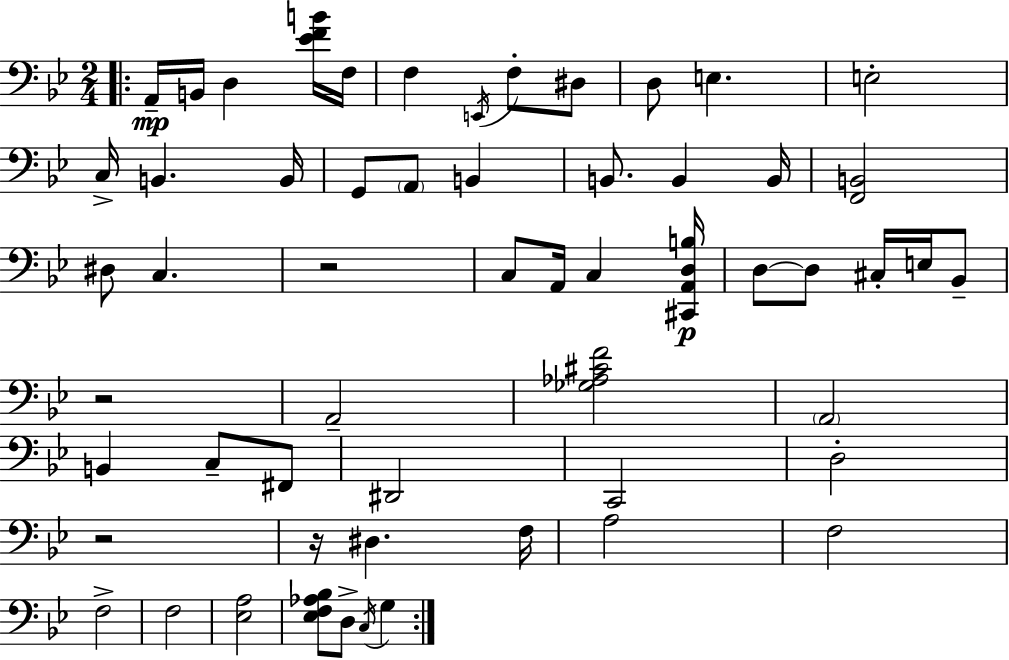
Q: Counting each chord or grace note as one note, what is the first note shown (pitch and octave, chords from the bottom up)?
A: A2